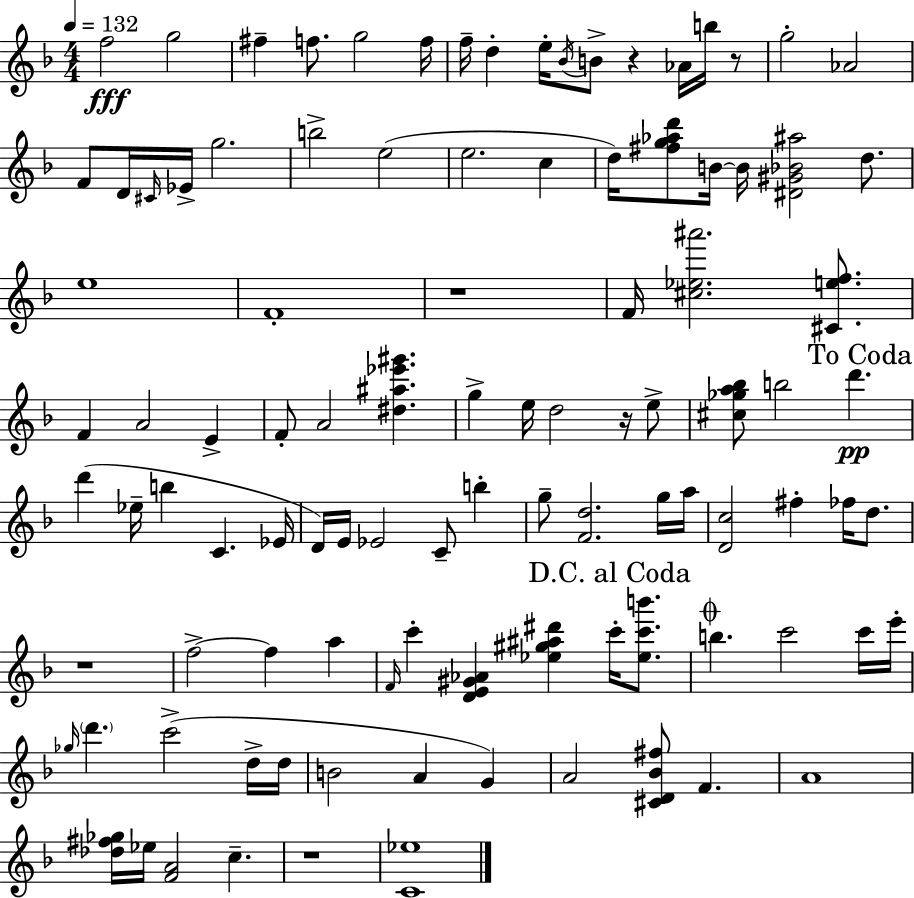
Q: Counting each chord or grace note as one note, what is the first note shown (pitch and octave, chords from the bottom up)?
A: F5